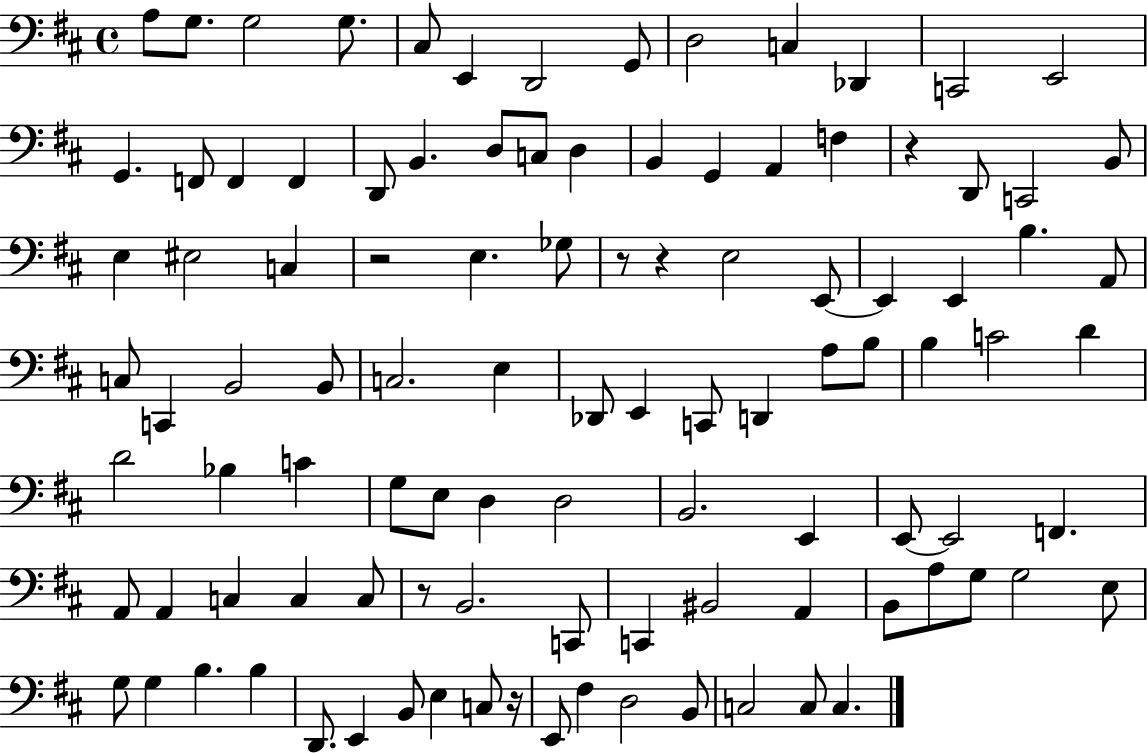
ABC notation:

X:1
T:
M:C
L:1/8
K:D clef=bass
A, G,3/2 G,4 G,3/2 | C, E,,2 D,,4 G,, | D,4 =C,2 _D,,2 | =C,,4 E,,4 |
G,,3 =F,, =F,,2 =F,,2 | D,, B,,3 D, =C, D,2 | B,,2 G,,2 A,,2 =F,2 | z2 D,, =C,,4 B,, |
E,2 ^E,4 =C,2 | z4 E,3 _G, | z z2 E,4 E,,- | E,,2 E,,2 B,3 A,, |
=C, =C,,2 B,,4 B,, | =C,6 E,2 | _D,, E,,2 =C,, =D,,2 A, B, | B,2 =C4 D2 |
D4 _B,2 =C2 | G, E, D,2 D,4 | B,,6 E,,2 | E,,- E,,4 =F,,3 |
A,, A,,2 =C,2 =C,2 =C, | z B,,6 =C,, | =C,,2 ^B,,4 A,,2 | B,, A, G, G,4 E, |
G, G,2 B,3 B,2 | D,,3/2 E,,2 B,, E,2 =C, z/2 | E,, F,2 D,4 B,, | =C,4 =C, =C,3 |]